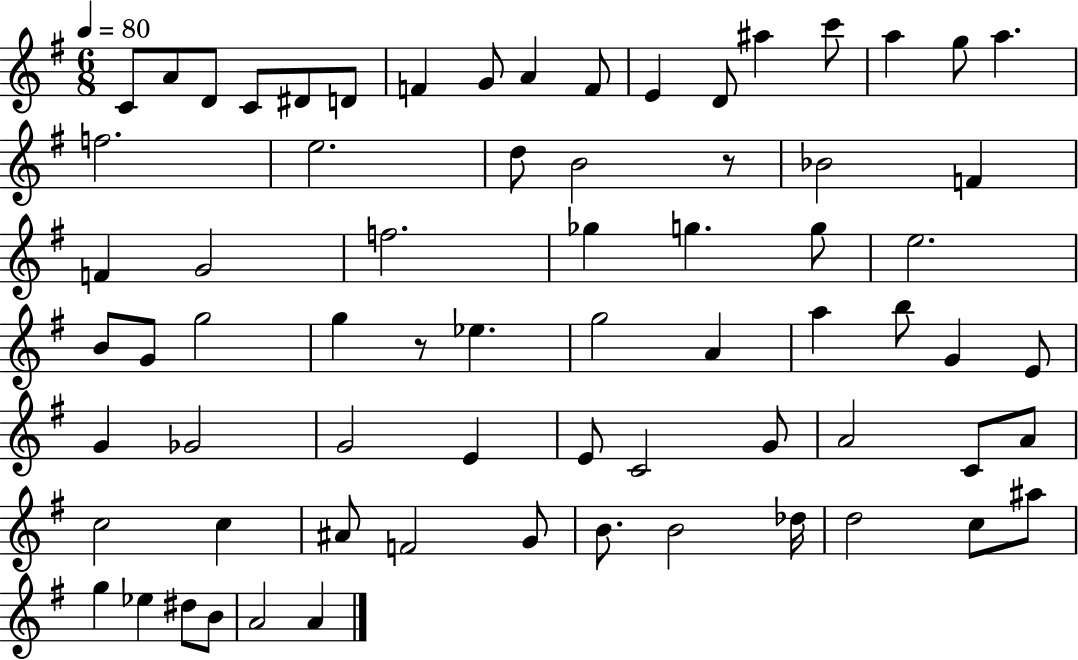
{
  \clef treble
  \numericTimeSignature
  \time 6/8
  \key g \major
  \tempo 4 = 80
  c'8 a'8 d'8 c'8 dis'8 d'8 | f'4 g'8 a'4 f'8 | e'4 d'8 ais''4 c'''8 | a''4 g''8 a''4. | \break f''2. | e''2. | d''8 b'2 r8 | bes'2 f'4 | \break f'4 g'2 | f''2. | ges''4 g''4. g''8 | e''2. | \break b'8 g'8 g''2 | g''4 r8 ees''4. | g''2 a'4 | a''4 b''8 g'4 e'8 | \break g'4 ges'2 | g'2 e'4 | e'8 c'2 g'8 | a'2 c'8 a'8 | \break c''2 c''4 | ais'8 f'2 g'8 | b'8. b'2 des''16 | d''2 c''8 ais''8 | \break g''4 ees''4 dis''8 b'8 | a'2 a'4 | \bar "|."
}